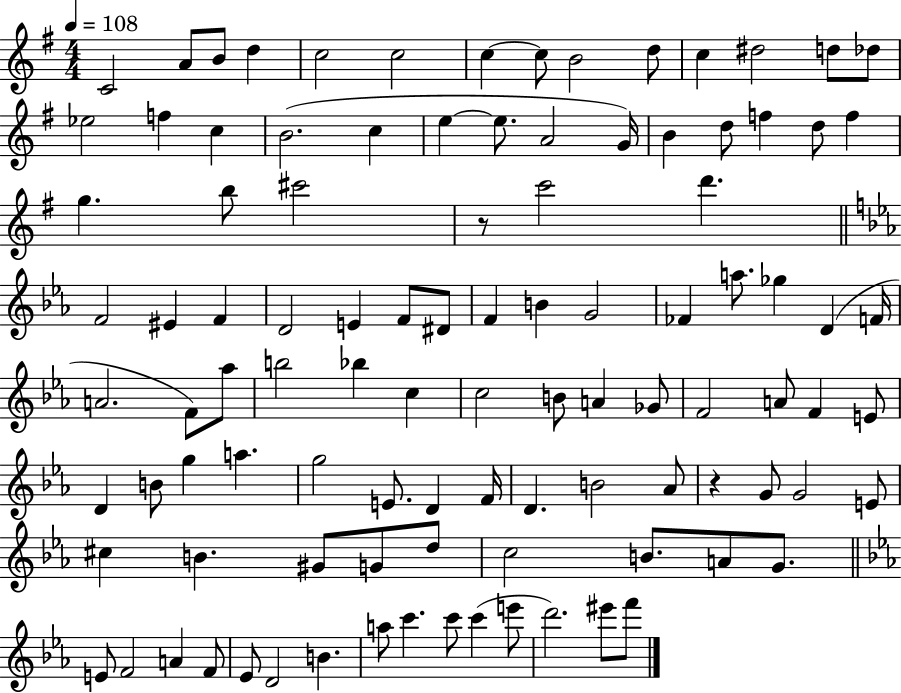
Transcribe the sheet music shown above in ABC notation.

X:1
T:
M:4/4
L:1/8
Q:1/4=108
K:G
C4 A B d2 | c4 c4 | c2- c B4 d | c2 ^d4 =d _d |
_e4 =f2 c2 | (B6 c2 | e2- e3/2 A4 G/2) | B2 d =f2 d =f2 |
g3 b ^c'4 | z c'4 d'3 ||
K:Eb
F4 ^E2 F2 | D4 =E2 F ^D | F2 =B2 G4 | _F2 =a3/2 _g2 (D2 =F/2 |
=A6 F) _a | =b4 _b2 c2 | c4 =B =A2 _G | F4 =A F2 =E |
D2 =B g2 =a3 | g4 =E3/2 D2 F/2 | D3 =B4 A | z2 G G4 =E |
^c2 =B3 ^G =G d | c4 =B3/2 =A G3/2 ||
K:Eb
=E F4 =A2 F | E D4 =B3 | =a c'3 c' (c'2 =e' | d'6) ^e' f' |]